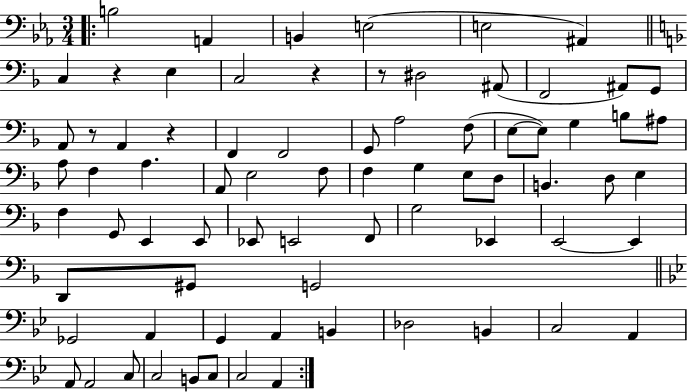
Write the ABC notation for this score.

X:1
T:
M:3/4
L:1/8
K:Eb clef=bass
|: =B,4 =A,,2 | =B,,2 (=E,4 | =E,4 ^A,,2) ||
K:F clef=bass
C,2 z2 E,2 | C,4 z2 | z ^D,4 (^A,, | F,,4 ^A,,) G,, |
A,, z A,,2 z2 | F,,2 F,,4 | G,, A,4 (F, | E,- E,) G,2 =B, ^A, |
A, F,2 A,3 | A,, E,4 F, | F,2 G,2 E, D, | =B,,3 D, E,2 |
F,2 G,, E,,2 E,, | _E,, =E,,4 F,, | G,4 _E,,2 | E,,4- E,,2 |
D,, ^G,, =G,,4 ||
K:Bb clef=bass
_G,,4 A,,2 | G,,2 A,,2 =B,,2 | _D,4 =B,,2 | C,4 A,,2 |
A,, A,,4 C, | C,4 =B,, C, | C,4 A,,2 :|